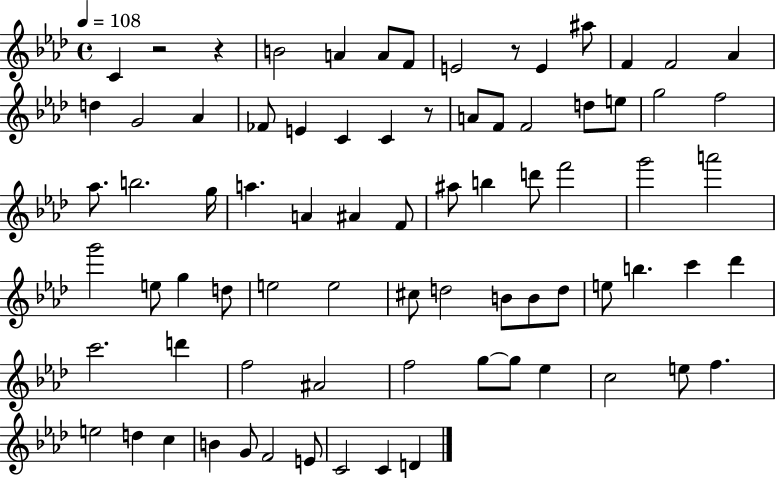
X:1
T:
M:C
L:1/8
Q:1/4=108
K:Ab
C2 z4 z2 | =B4 =A2 =A F | =E4 z =E2 ^a | F2 F4 A2 |
=d2 G4 A2 | _F =E2 C2 C2 z | =A F F4 =d =e | g4 f4 |
a3/2 =b6 g/2 | =a3 =A2 ^A2 F | ^a =b2 =d' f'4 | g'4 =a'4 |
g'4 =e g2 =d | =e4 =e4 | ^c =d4 =B =B =d | =e =b3 c'2 d'2 |
c'6 =d'2 | f4 ^A4 | f4 g- g e2 | c4 =e f3 |
=e4 =d2 c2 | =B2 G F4 =E | C4 C2 =D2 |]